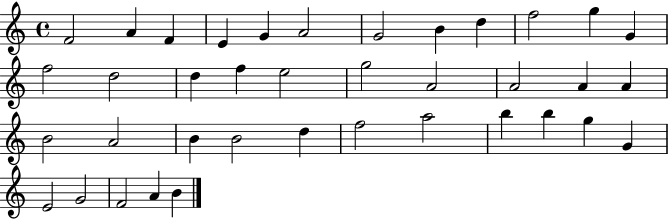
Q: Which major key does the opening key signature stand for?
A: C major